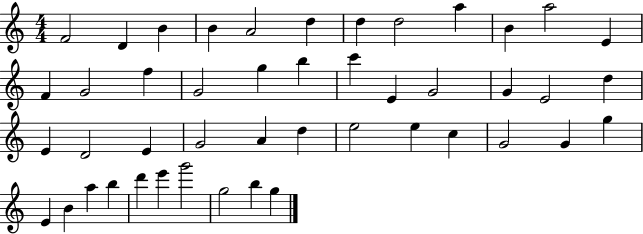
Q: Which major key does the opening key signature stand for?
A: C major